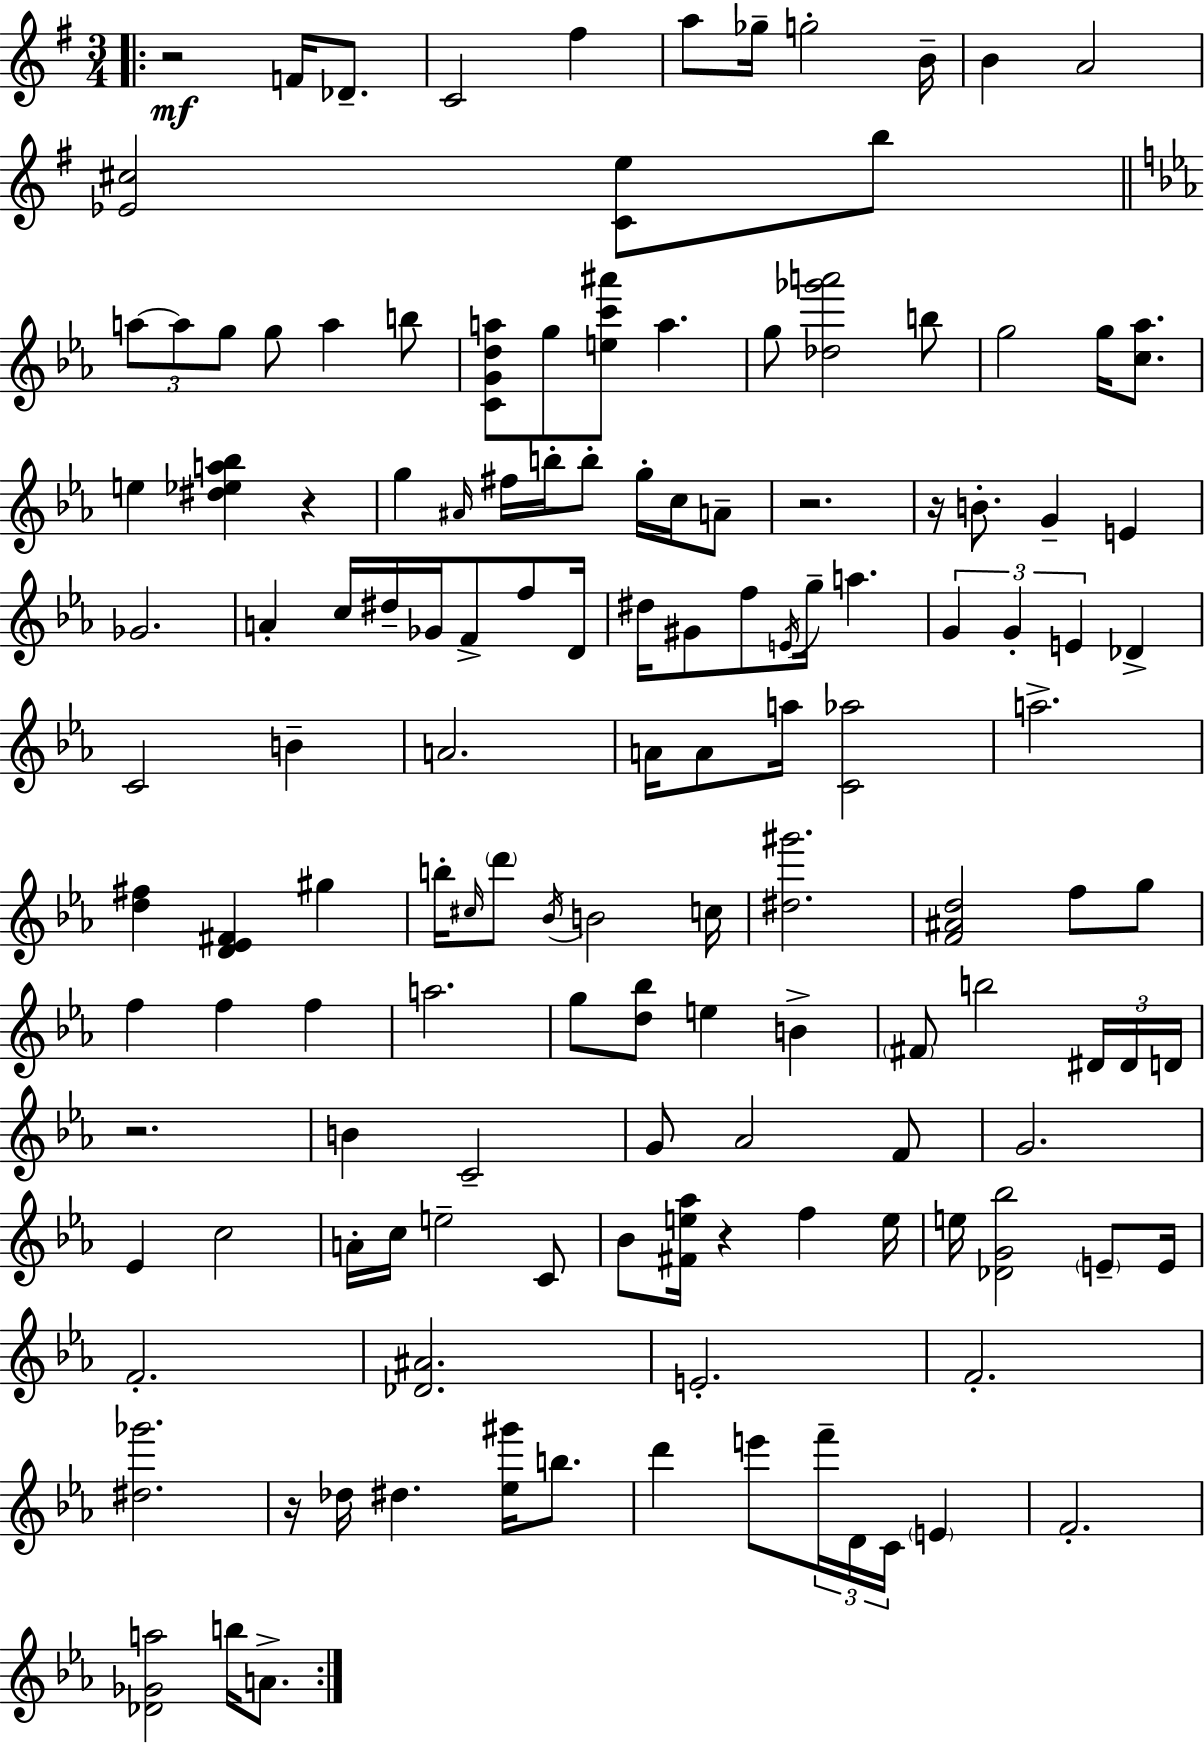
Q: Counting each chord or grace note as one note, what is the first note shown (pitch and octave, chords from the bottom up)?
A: F4